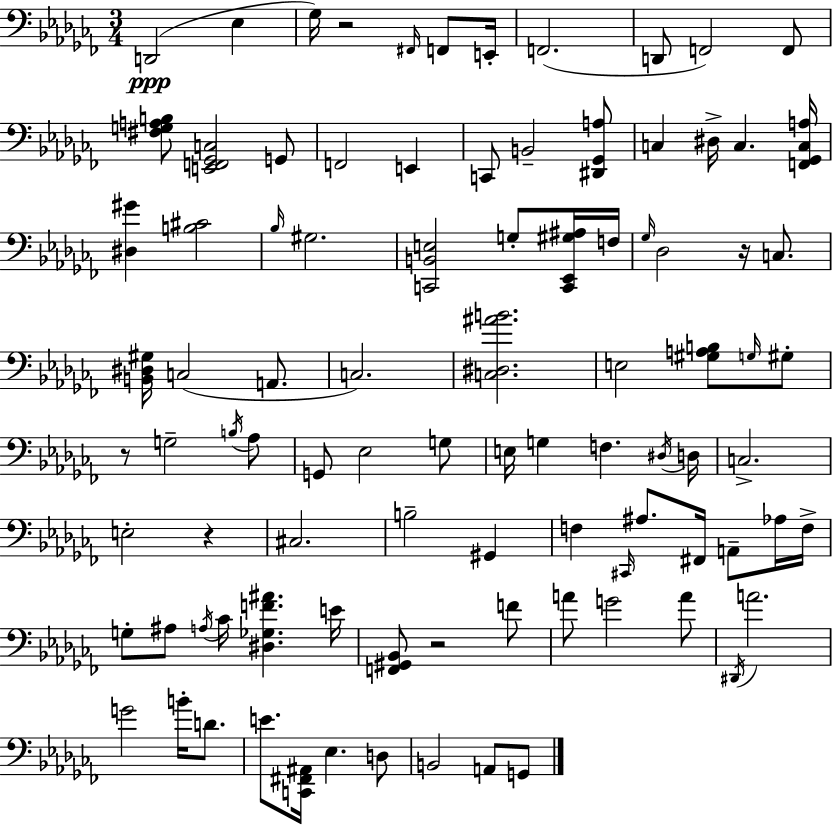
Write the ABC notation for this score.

X:1
T:
M:3/4
L:1/8
K:Abm clef=bass
(!ppp!=D,,4 E,2 | G,/2) z4 {^F,,/2} =F,, .=E,,/2 | (=F,,6 | =D,, =F,,4) =F,, |
[^F,=G,=A,=B,] [=E,,=F,,_G,,=C,]4 =G,, | =F,,4 =E,,2 | =C,, !tenuto!=B,,4 [^D,,G,,=A,] | =C,2 !accent!^D,/2 =C,3 [=F,,G,,=C,=A,]/2 |
[^D,^G]2 [=B,^C]4 | {B,/2} ^G,6 | [=C,,=B,,=E,]4 .=G, [=C,,_E,,^G,^A,]/2 =F,/2 | {G,/2} D,4 z/2 =C,3/2 |
[=B,,^D,^G,]/2 (=C,4 =A,,3/2 | =C,6) | [=C,^D,^A=B]6 | =E,4 [^G,=A,=B,] {=G,/2} .^G, |
z !tenuto!=G,4 {/=B,/2} A, | =G,, E,4 =G, | =E,/2 =G,2 =F,3 {/^D,/2} =D,/2 | !accent!=C,6 |
.=E,4 z2 | ^C,6 | !tenuto!=B,4 ^G,,2 | =F,2 {^C,,/2} ^A,3/2 ^F,,/2 !tenuto!=A,, _A,/2 !accent!=F,/2 |
.=G, ^A, {/=A,/2} C/2 [^D,_G,=F^A]3 =E/2 | [=F,,^G,,B,,] z4 =F | =A =G4 =A | {/^D,,/2} =A6 |
=G4 .=B/2 =D3/2 | =E3/2 [=C,,^F,,^A,,]/2 _E,3 =D, | =B,,4 =A,, =G,, |]